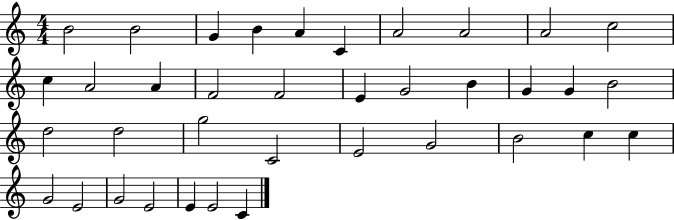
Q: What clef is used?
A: treble